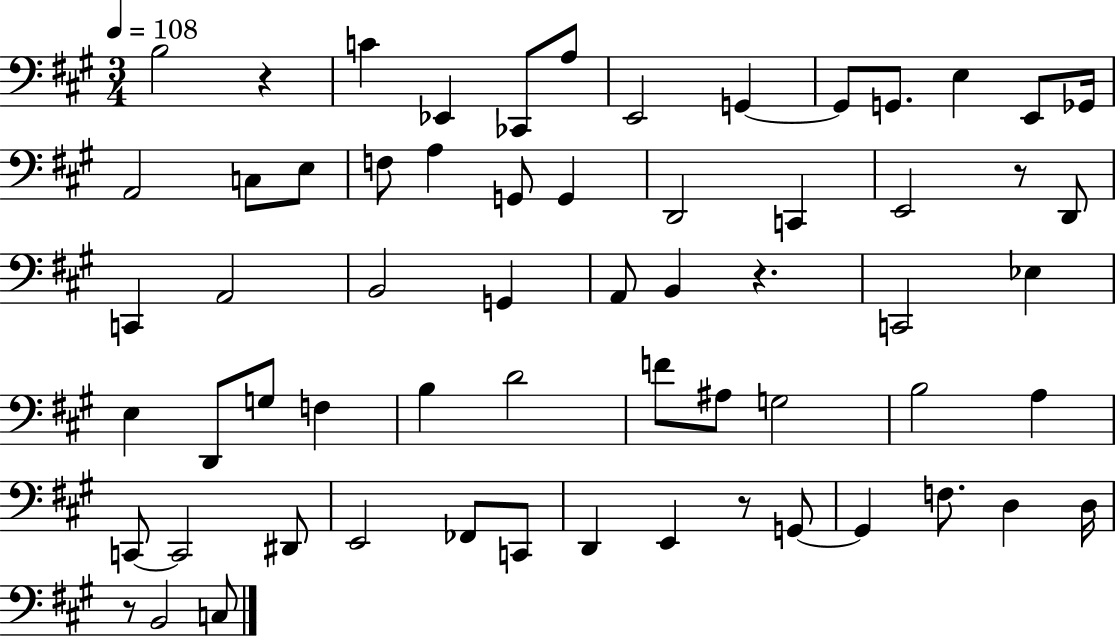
B3/h R/q C4/q Eb2/q Cb2/e A3/e E2/h G2/q G2/e G2/e. E3/q E2/e Gb2/s A2/h C3/e E3/e F3/e A3/q G2/e G2/q D2/h C2/q E2/h R/e D2/e C2/q A2/h B2/h G2/q A2/e B2/q R/q. C2/h Eb3/q E3/q D2/e G3/e F3/q B3/q D4/h F4/e A#3/e G3/h B3/h A3/q C2/e C2/h D#2/e E2/h Fb2/e C2/e D2/q E2/q R/e G2/e G2/q F3/e. D3/q D3/s R/e B2/h C3/e